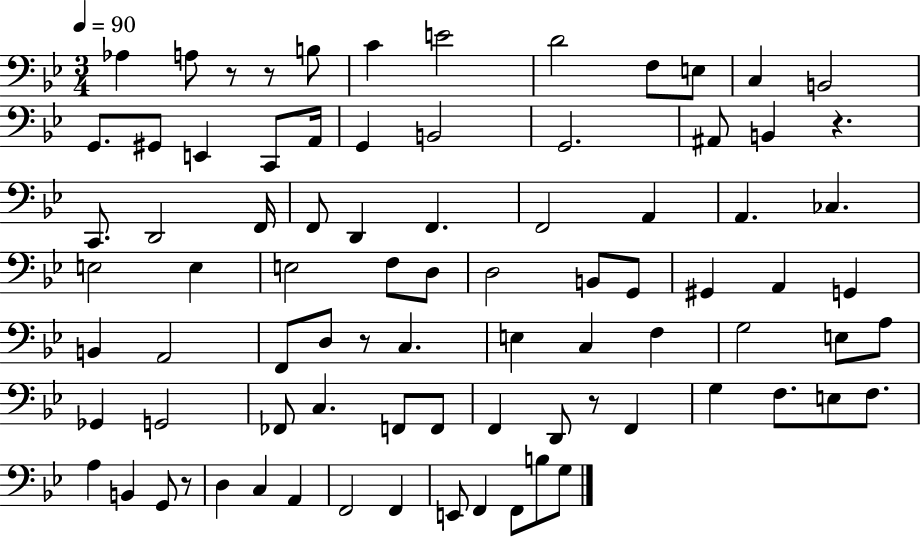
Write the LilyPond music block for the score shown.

{
  \clef bass
  \numericTimeSignature
  \time 3/4
  \key bes \major
  \tempo 4 = 90
  aes4 a8 r8 r8 b8 | c'4 e'2 | d'2 f8 e8 | c4 b,2 | \break g,8. gis,8 e,4 c,8 a,16 | g,4 b,2 | g,2. | ais,8 b,4 r4. | \break c,8. d,2 f,16 | f,8 d,4 f,4. | f,2 a,4 | a,4. ces4. | \break e2 e4 | e2 f8 d8 | d2 b,8 g,8 | gis,4 a,4 g,4 | \break b,4 a,2 | f,8 d8 r8 c4. | e4 c4 f4 | g2 e8 a8 | \break ges,4 g,2 | fes,8 c4. f,8 f,8 | f,4 d,8 r8 f,4 | g4 f8. e8 f8. | \break a4 b,4 g,8 r8 | d4 c4 a,4 | f,2 f,4 | e,8 f,4 f,8 b8 g8 | \break \bar "|."
}